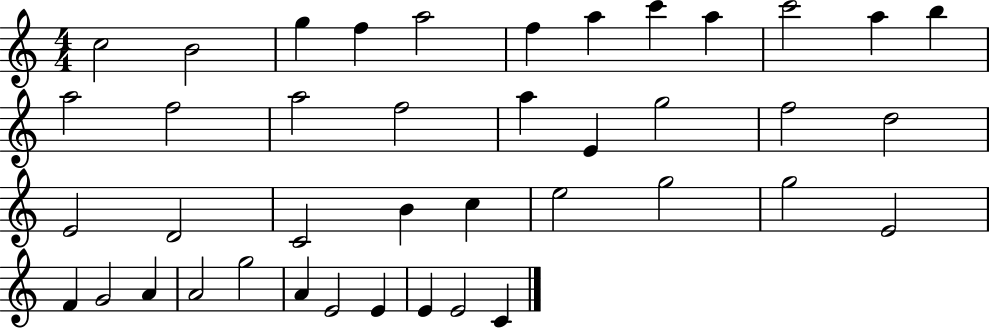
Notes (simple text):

C5/h B4/h G5/q F5/q A5/h F5/q A5/q C6/q A5/q C6/h A5/q B5/q A5/h F5/h A5/h F5/h A5/q E4/q G5/h F5/h D5/h E4/h D4/h C4/h B4/q C5/q E5/h G5/h G5/h E4/h F4/q G4/h A4/q A4/h G5/h A4/q E4/h E4/q E4/q E4/h C4/q